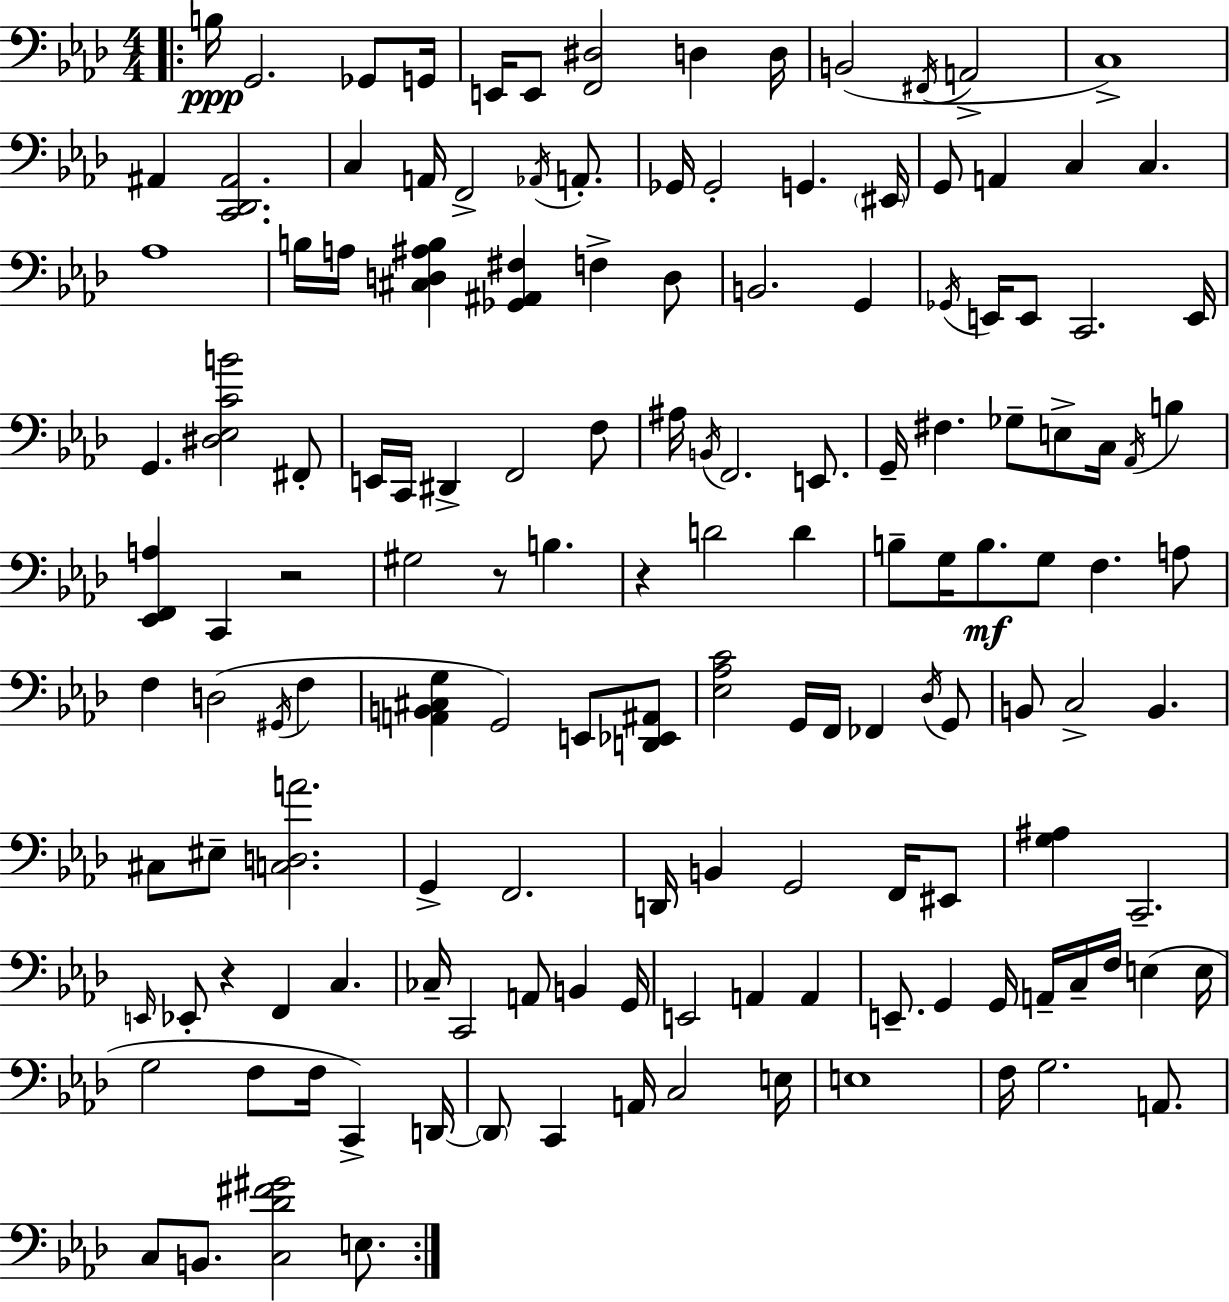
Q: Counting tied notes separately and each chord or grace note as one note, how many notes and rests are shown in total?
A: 144